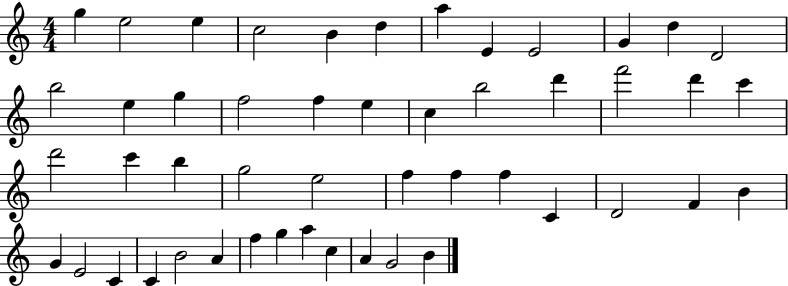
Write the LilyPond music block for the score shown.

{
  \clef treble
  \numericTimeSignature
  \time 4/4
  \key c \major
  g''4 e''2 e''4 | c''2 b'4 d''4 | a''4 e'4 e'2 | g'4 d''4 d'2 | \break b''2 e''4 g''4 | f''2 f''4 e''4 | c''4 b''2 d'''4 | f'''2 d'''4 c'''4 | \break d'''2 c'''4 b''4 | g''2 e''2 | f''4 f''4 f''4 c'4 | d'2 f'4 b'4 | \break g'4 e'2 c'4 | c'4 b'2 a'4 | f''4 g''4 a''4 c''4 | a'4 g'2 b'4 | \break \bar "|."
}